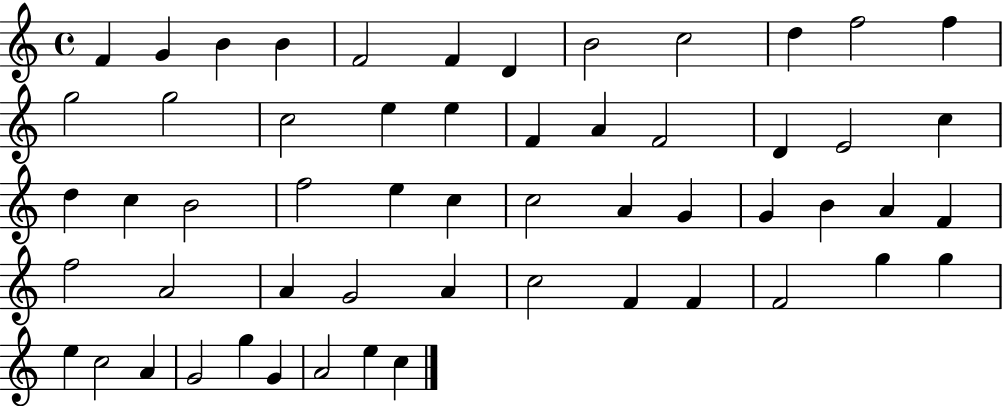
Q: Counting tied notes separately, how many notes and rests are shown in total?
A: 56